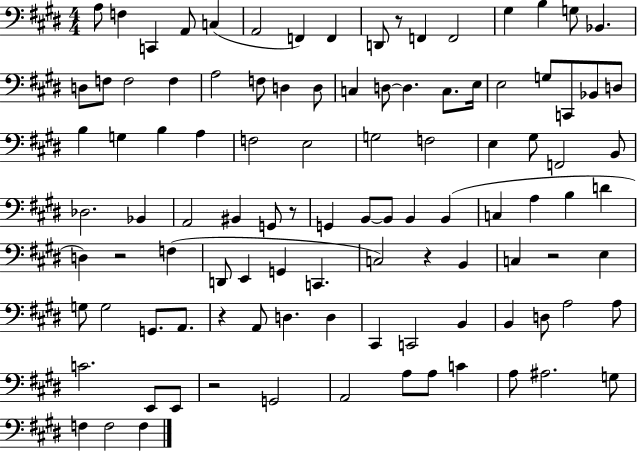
X:1
T:
M:4/4
L:1/8
K:E clef=bass
A, =F,2 =C,,2 A,, (=C,2 | A,,4 =F,,2) =F,,2 | =D,, z =F,,2 =F,,4 | G,2 B,2 =G, _B,,3 |
=D, =F, =F,4 =F,2 | A,4 =F, =D,2 =D, | =C,2 =D,- =D,3 =C,3/2 E,/2 | E,4 =G, =C,, _B,, =D, |
B,2 =G,2 B,2 A,2 | =F,4 E,4 | =G,4 =F,4 | E,2 G, =F,,4 B,, |
_D,6 _B,,2 | A,,4 ^B,,2 =G,, z | =G,,2 B,,- B,, B,,2 (B,,2 | =C,2 A,2 B,2 =D2 |
=D,2) z4 (=F,2 | =D,, E,,2 =G,,2 =C,,3 | =C,4) z2 B,,2 | =C,2 z4 E,2 |
=G, =G,4 =G,,3/2 A,,3/2 | z2 A,, =D,3 =D,2 | C,,2 =C,,4 B,,2 | B,,2 =D, A,4 A, |
=C6 E,, E,, | z4 =G,,4 | A,,4 A, A, =C2 | A, ^A,6 =G, |
=F,2 =F,4 =F,2 |]